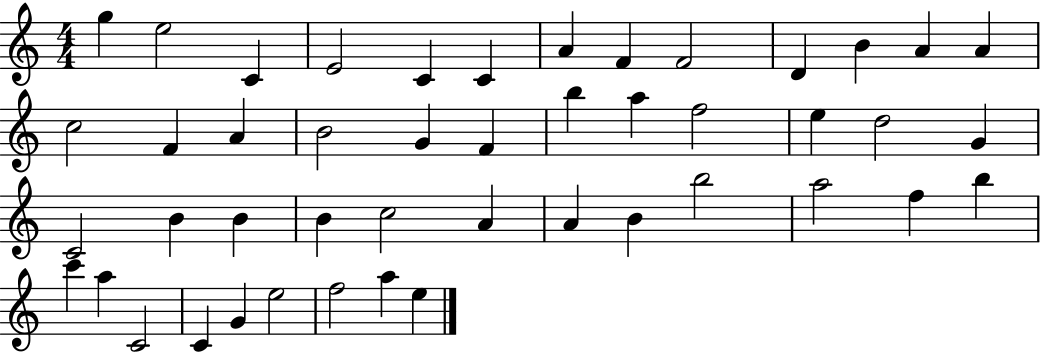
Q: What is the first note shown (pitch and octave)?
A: G5